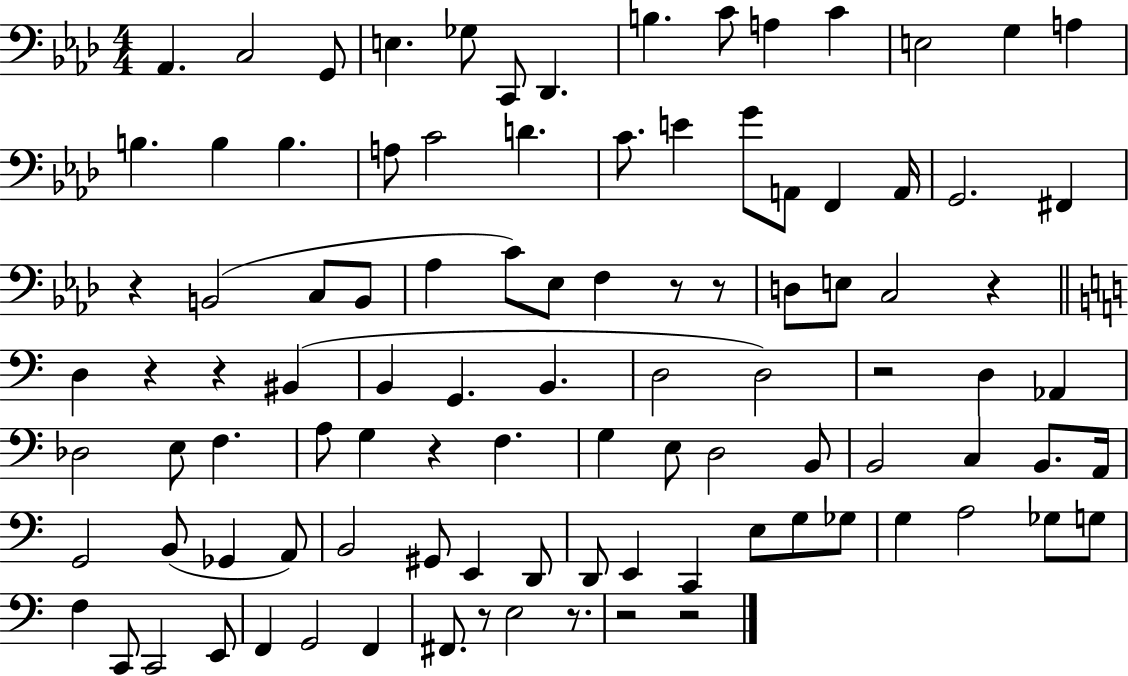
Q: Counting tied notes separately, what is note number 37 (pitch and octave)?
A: E3